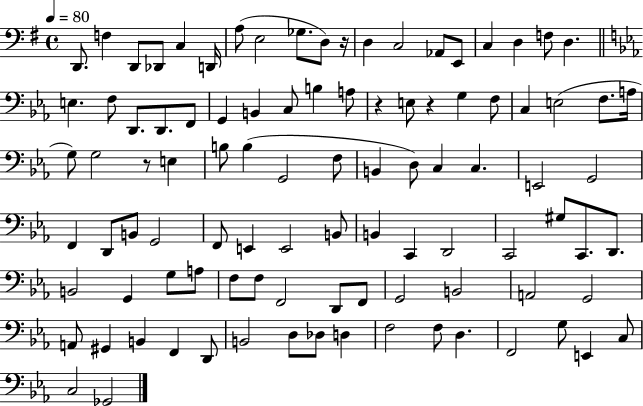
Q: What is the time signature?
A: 4/4